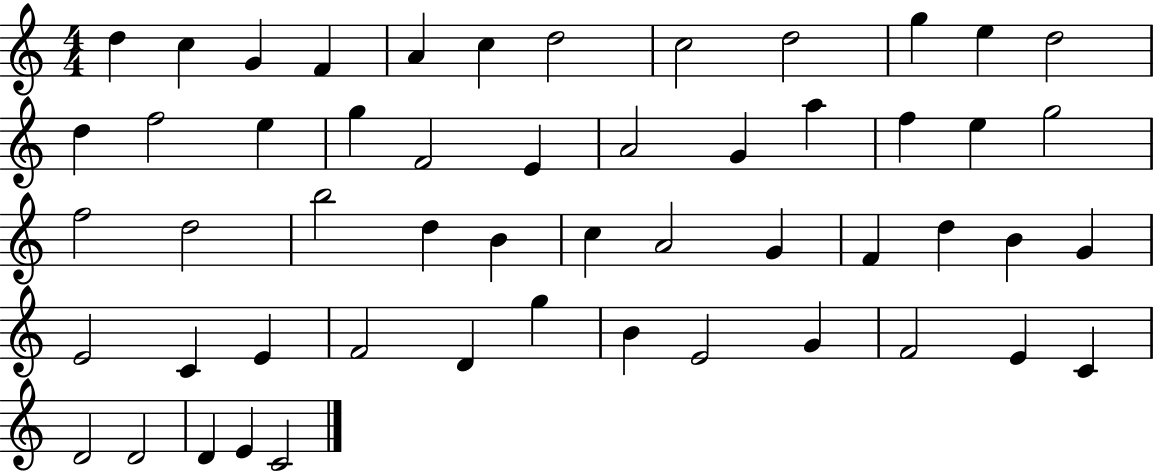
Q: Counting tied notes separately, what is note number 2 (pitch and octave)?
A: C5